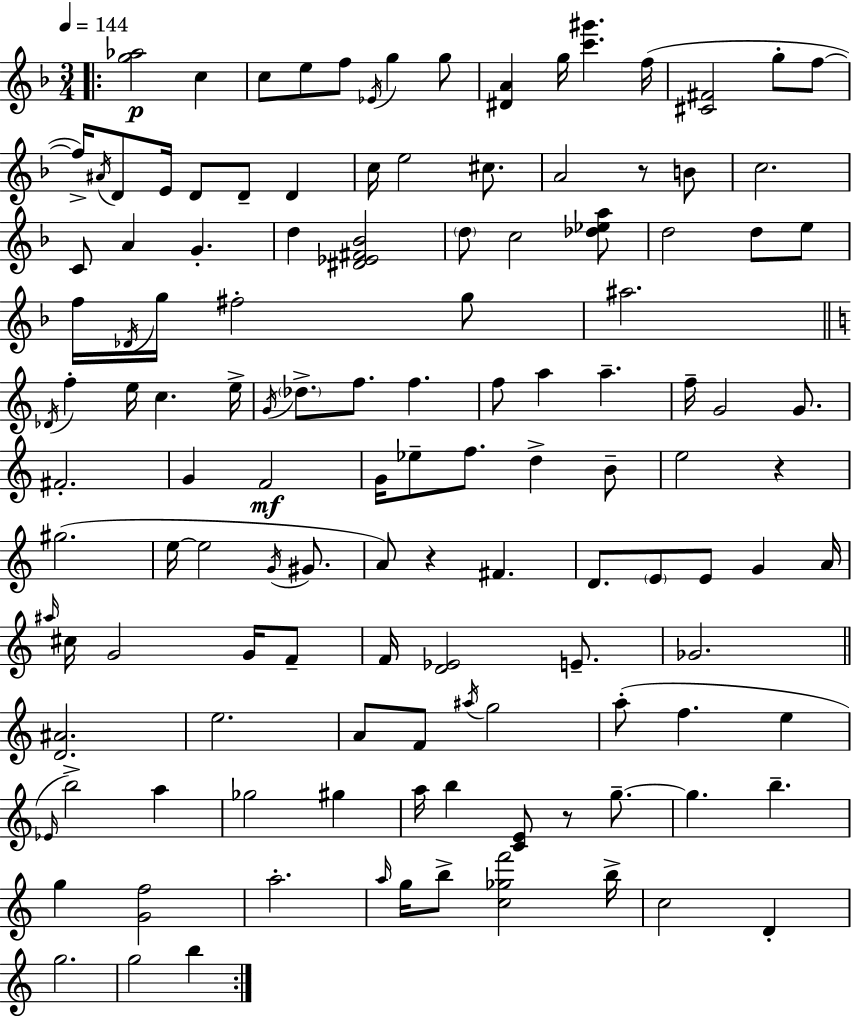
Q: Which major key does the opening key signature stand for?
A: F major